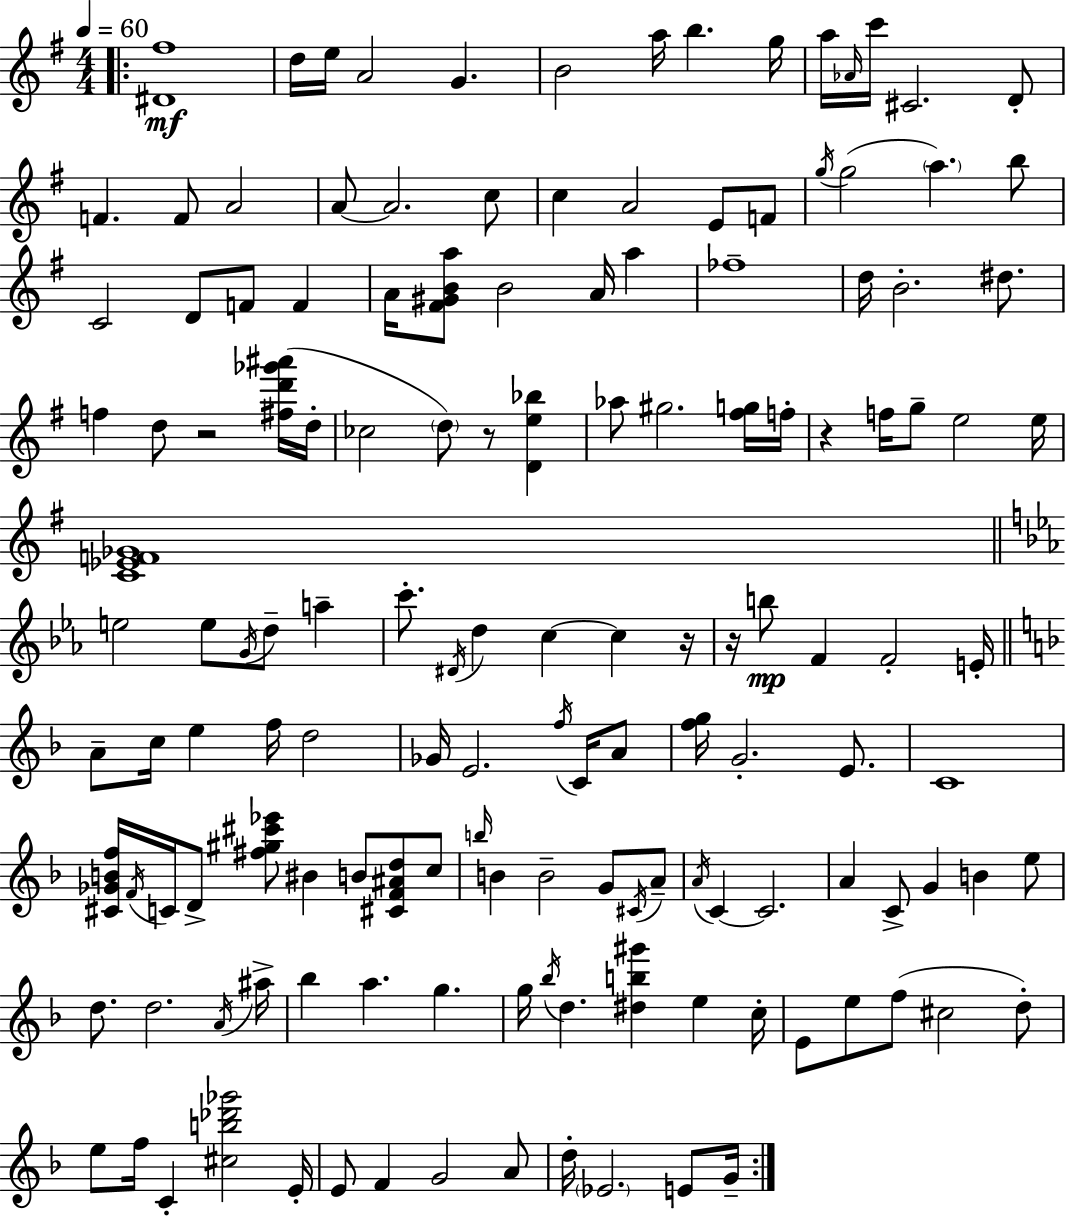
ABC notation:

X:1
T:
M:4/4
L:1/8
Q:1/4=60
K:Em
|: !mf![^Df]8 | d/2 e/2 A4 G3 | B4 a/2 b3 g/2 | a/2 {_A/2} c'/2 ^C6 .D |
=F3 =F A4 | A- A6 c | c2 A4 E =F | {/g/2} (g4 a3) b |
C4 D =F =F2 | A/2 [F^GBa] B4 A/2 a2 | !tenuto!_f8 | d/2 .B6 ^d3/2 |
=f2 d z4 ([^fd'_g'^a']/2 .d/2 | _c4 d) z [De_b]2 | _a ^g6 [f=g]/2 .=f/2 | z2 =f/2 !tenuto!g e4 e/2 |
[C_E=F_G]8 ||
K:Eb
=e4 =e {/G/2} !tenuto!d !tenuto!=a2 | .c'3/2 {/^D/2} =d2 c2- c2 z/2 | z/2 !mp!=b F2 .F4 .=E/2 ||
K:Dm
!tenuto!A c/2 e2 f/2 d4 | _G/2 E6 {/f/2} C/2 A | [fg]/2 .G6 E3/2 | C8 |
[^C_G=Bf]/2 {/F/2} =C/2 !accent!D [^f^g^c'_e'] ^B2 =B [^C=F^Ad] =c | {=b/2} =B2 !tenuto!=B4 G {/^C/2} !tenuto!A | {/A/2} C2- C6 | A2 !accent!C G2 =B2 e |
d3/2 d6 {/A/2} !accent!^a/2 | b2 a3 g3 | g/2 {/b/2} d3 [^d=b^g']2 e2 .c/2 | E e (f ^c4 .d) |
e f/2 .C2 [^c=b_d'_g']4 .E/2 | E F2 G4 A | .d/2 _E6 =E !tenuto!G/2 :|